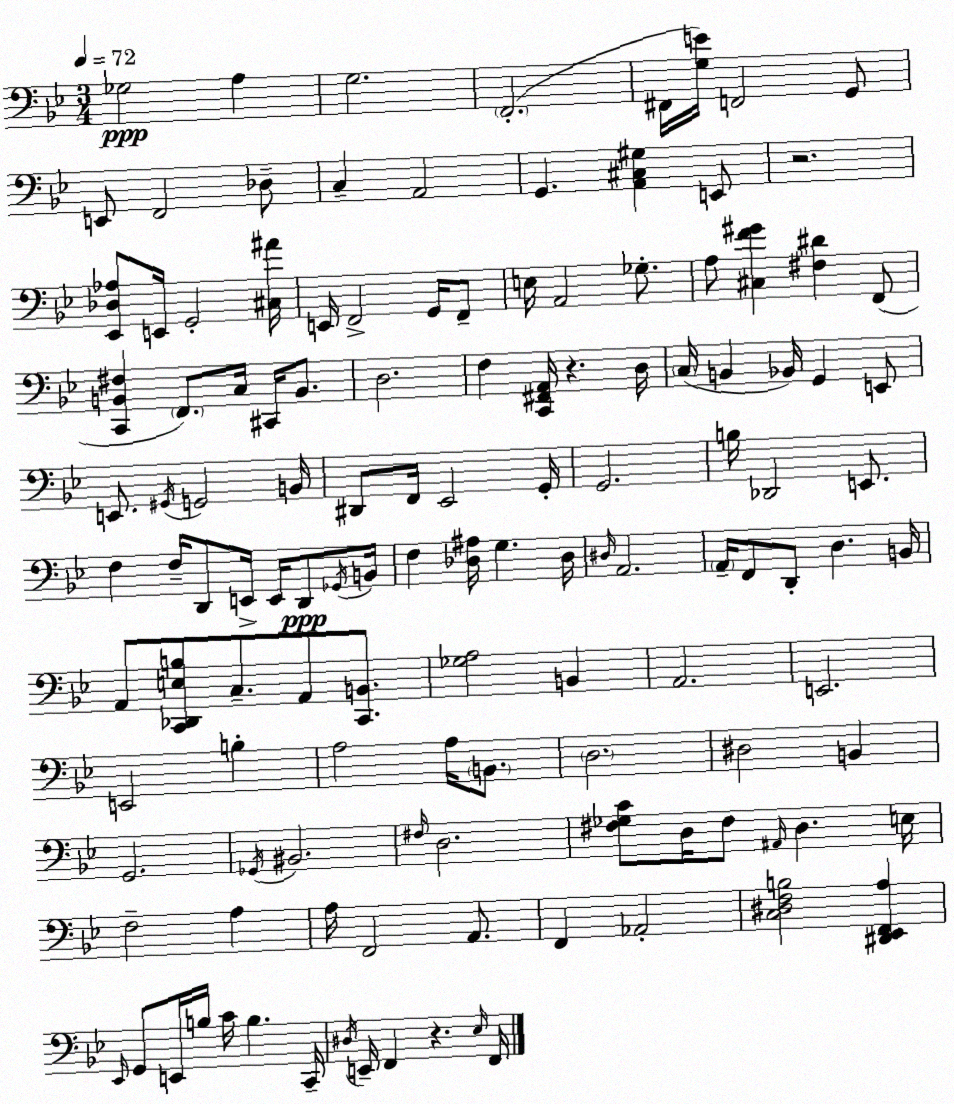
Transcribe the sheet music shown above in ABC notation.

X:1
T:
M:3/4
L:1/8
Q:1/4=72
K:Gm clef=bass
!ppp!_G,4 A,2 | G,6 | (.F,,6 | ^F,,/2 [G,=E]/2) =F,,4 G,, |
=E,, F,,4 !tenuto!_D, | !tenuto!C,2 A,,4 | G,,3 [A,,^C,^G,]2 =E,, | z6 |
[E,,_D,_A,] =E,,/2 .G,,4 [^C,^A]/2 | =E,,/2 !accent!F,,4 G,,/2 !tenuto!F,, | =E,/2 A,,4 ._G,3/2 | A, [^C,F^G]2 [^F,^D]2 (=F,, |
[C,,=B,,^F,]2 =F,,3/2) C,/2 ^C,,/2 =B,,3/2 | D,6 | F,2 [C,,^F,,A,,]/2 z3 D,/2 | (C,/2 =B,,2 _B,,/2) G,,2 =E,, |
=E,,3/2 {/^G,,/2} =G,,4 =B,,/2 | ^D,, F,,/2 E,,4 .G,,/2 | G,,6 | =B,/2 _D,,4 =E,,3/2 |
F,2 !tenuto!F,/2 D,, !accent!=E,,/2 =E,,/2 !ppp!D,, {/_G,,/2} =B,,/2 | F,2 [_D,^A,]/2 G,3 _D,/2 | {^D,/2} A,,6 | !tenuto!A,,/2 F,, .D,, D,3 =B,,/2 |
A,, [C,,_D,,=E,=B,] !tenuto!C,3/2 A,, [C,,=B,,]3/2 | [_G,A,]4 =B,,2 | A,,6 | =E,,6 |
=E,,4 .=B,2 | A,4 A,/2 =B,,3/2 | D,6 | ^D,4 =B,,2 |
G,,6 | {/_G,,/2} ^B,,6 | {^F,/2} D,6 | [^F,_G,C] D,/2 ^F, {^A,,/2} D,3 =E,/2 |
!tenuto!F,4 A,2 | A,/2 F,,4 A,,3/2 | F,,2 ._A,,4 | [C,^D,F,=B,]4 [^D,,E,,F,,A,]2 |
{E,,/2} G,, =E,,/2 =B,/2 C/2 =B,3 !tenuto!C,,/2 | {/^D,/2} !tenuto!=E,,/2 F,,2 z3 {_E,/2} F,,/2 |]